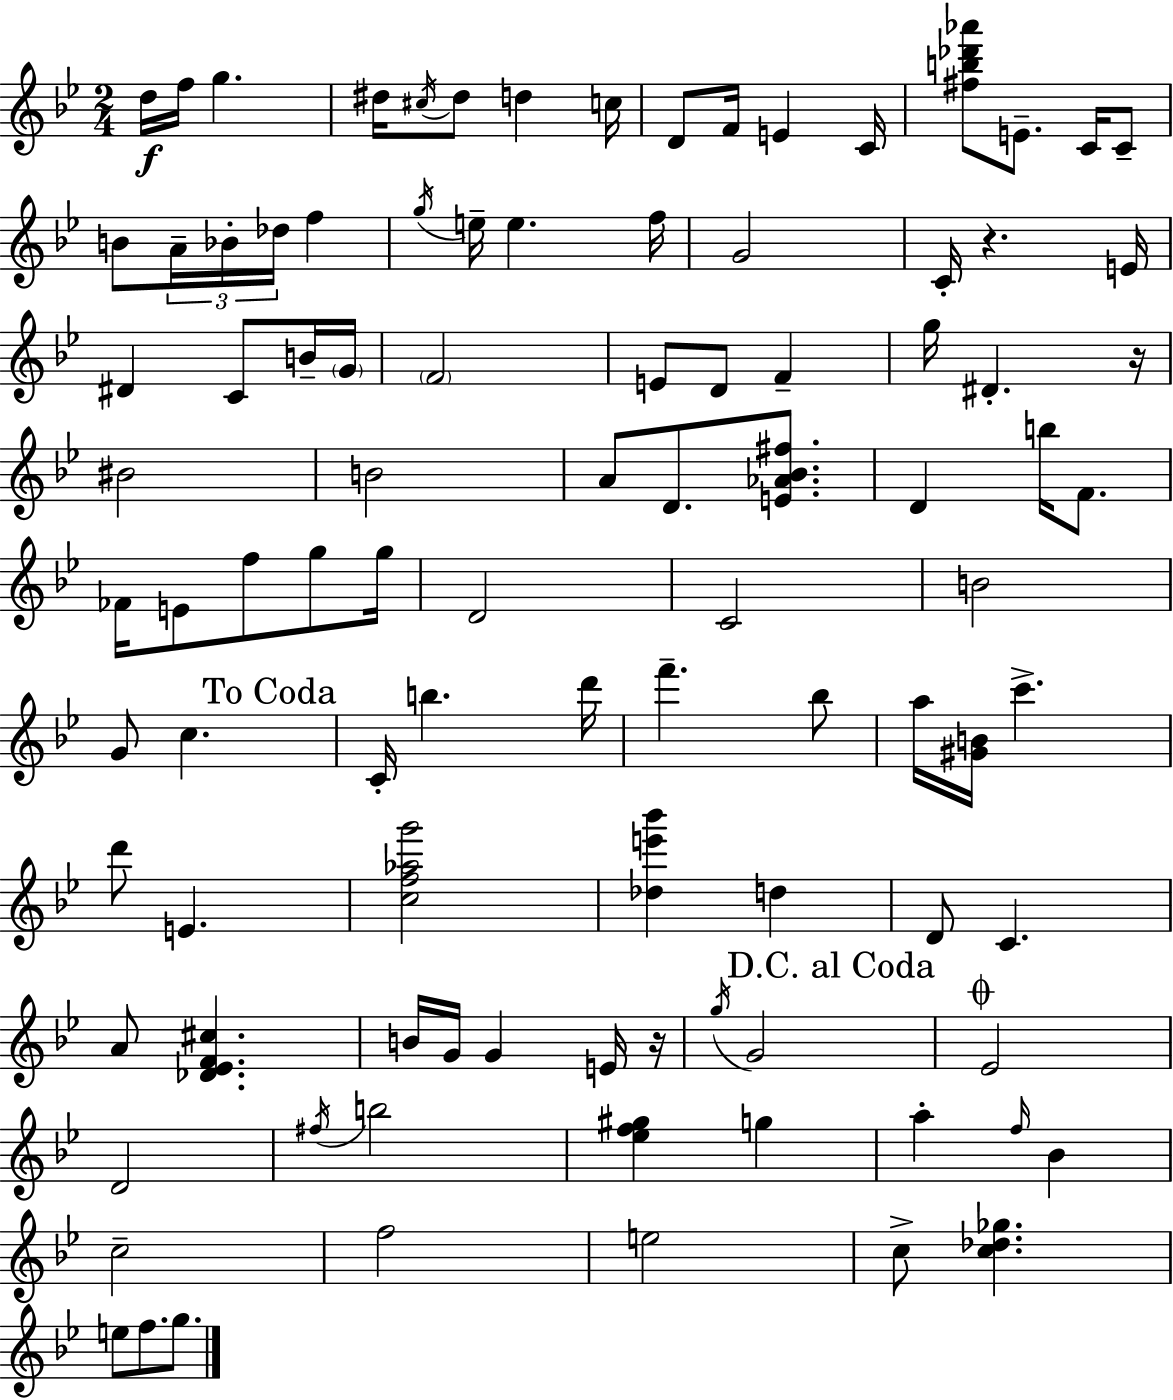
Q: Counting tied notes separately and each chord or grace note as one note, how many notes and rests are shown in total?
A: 99